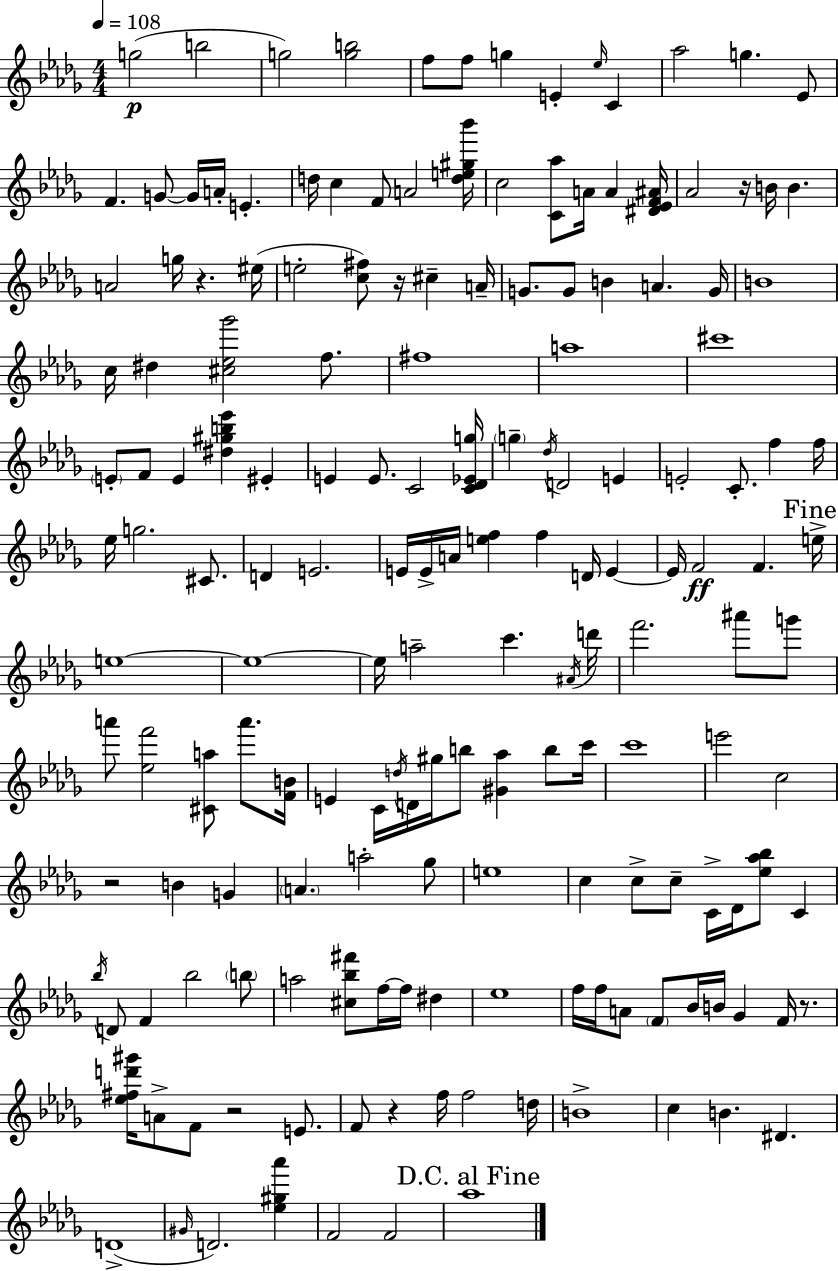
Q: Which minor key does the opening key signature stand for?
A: Bb minor